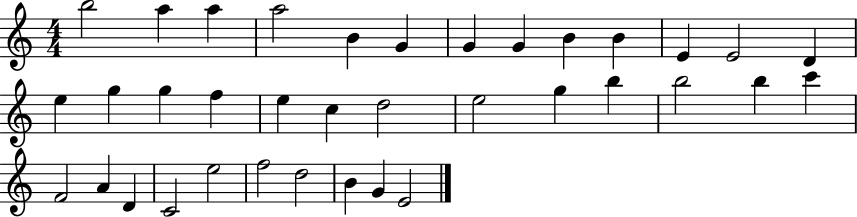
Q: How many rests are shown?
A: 0